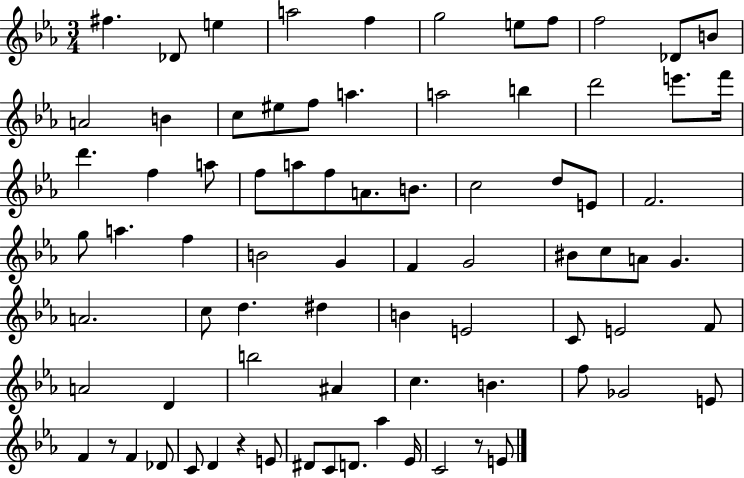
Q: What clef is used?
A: treble